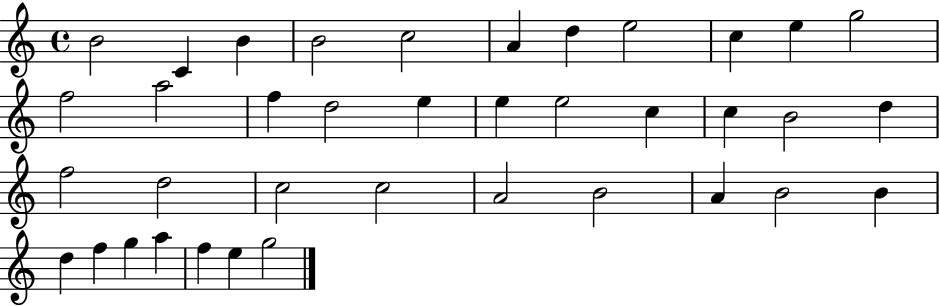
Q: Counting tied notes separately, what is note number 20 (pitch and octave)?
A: C5